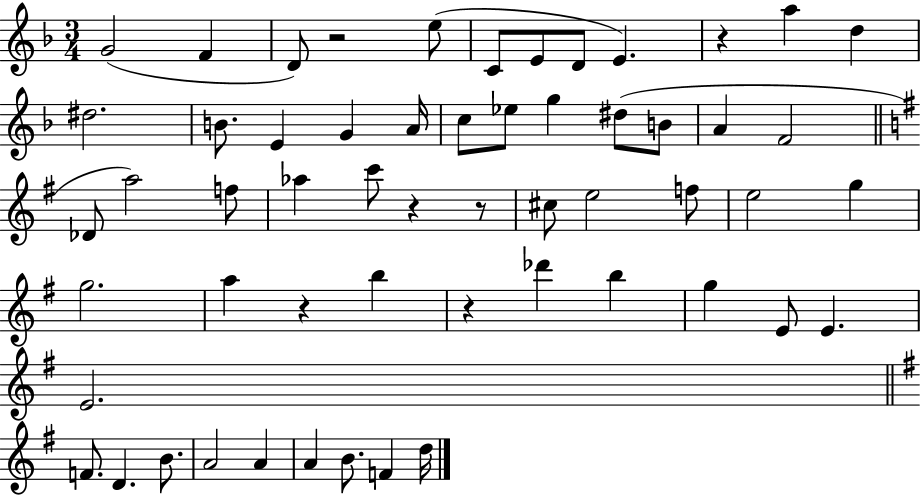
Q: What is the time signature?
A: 3/4